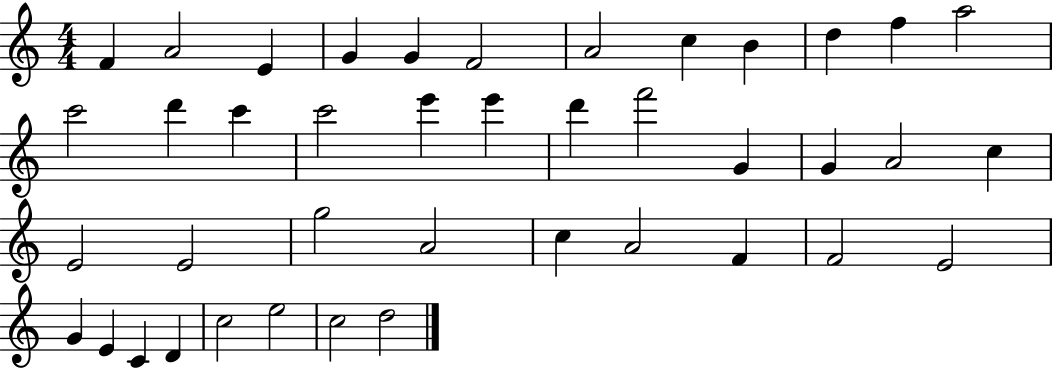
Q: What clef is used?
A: treble